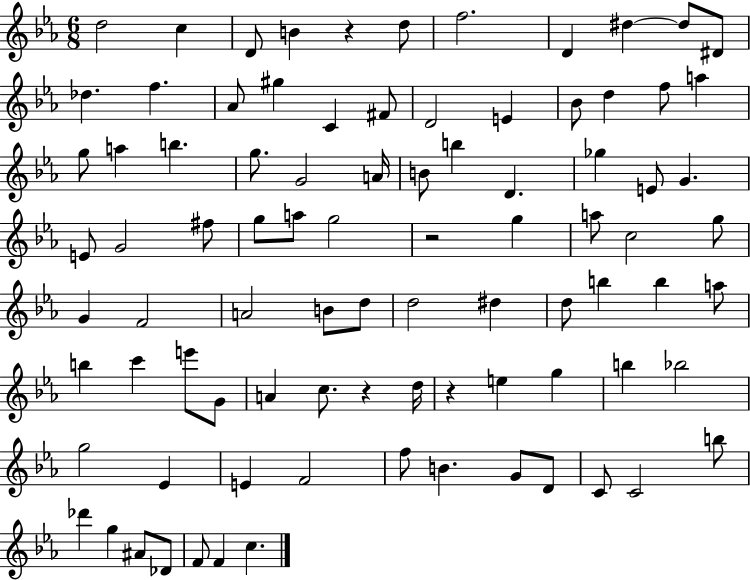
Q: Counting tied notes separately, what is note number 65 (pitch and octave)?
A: B5